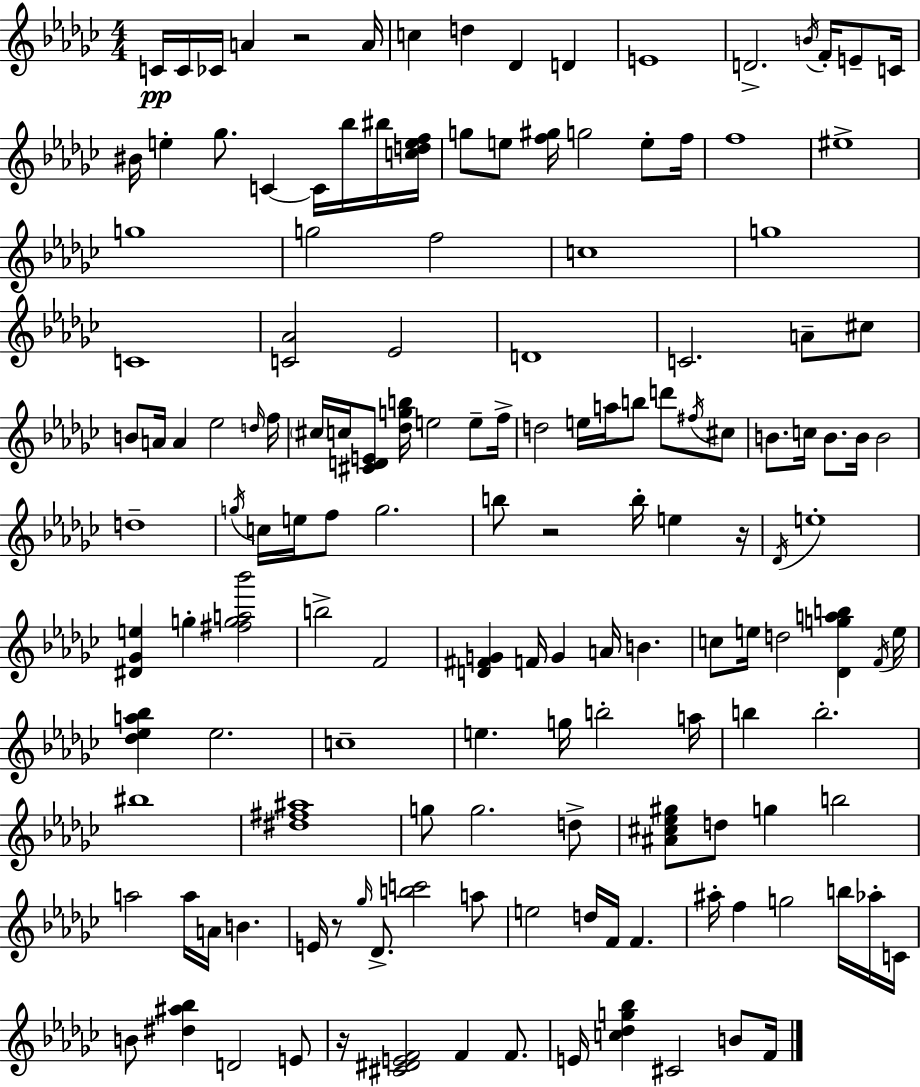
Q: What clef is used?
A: treble